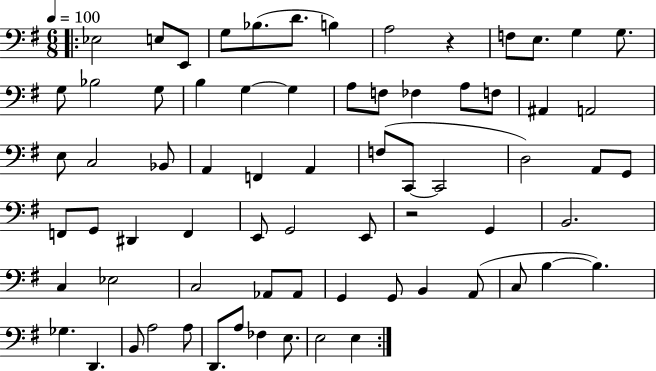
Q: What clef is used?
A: bass